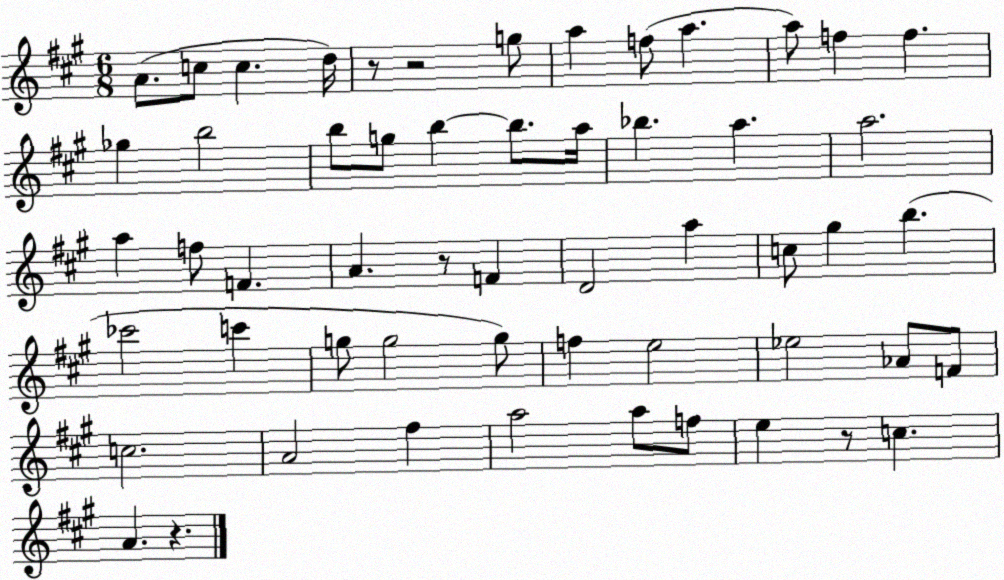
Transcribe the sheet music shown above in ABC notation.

X:1
T:
M:6/8
L:1/8
K:A
(A3/2 =c =c3 d/2) | z z4 =g | a2 (=f a3 | a) =f2 =f3 |
_g2 b4 | b =g b2- b3/2 a/2 | _b3 a3 | a6 |
a2 =f =F3 | A3 z =F2 | D4 a2 | =c g2 (b3 |
_c'4 =c'2 | =g =g4 =g) | =f2 e4 | _e4 _A =F |
=c6 | A4 f2 | a4 a =f | e2 z =c3 |
A3 z3 |]